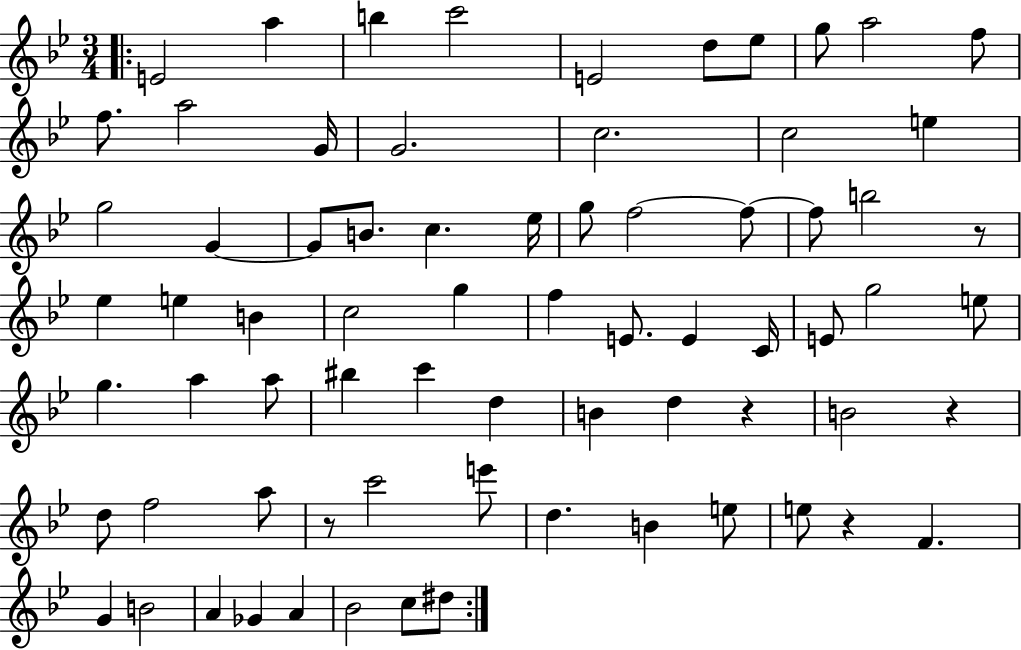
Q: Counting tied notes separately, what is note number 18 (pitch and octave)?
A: G5